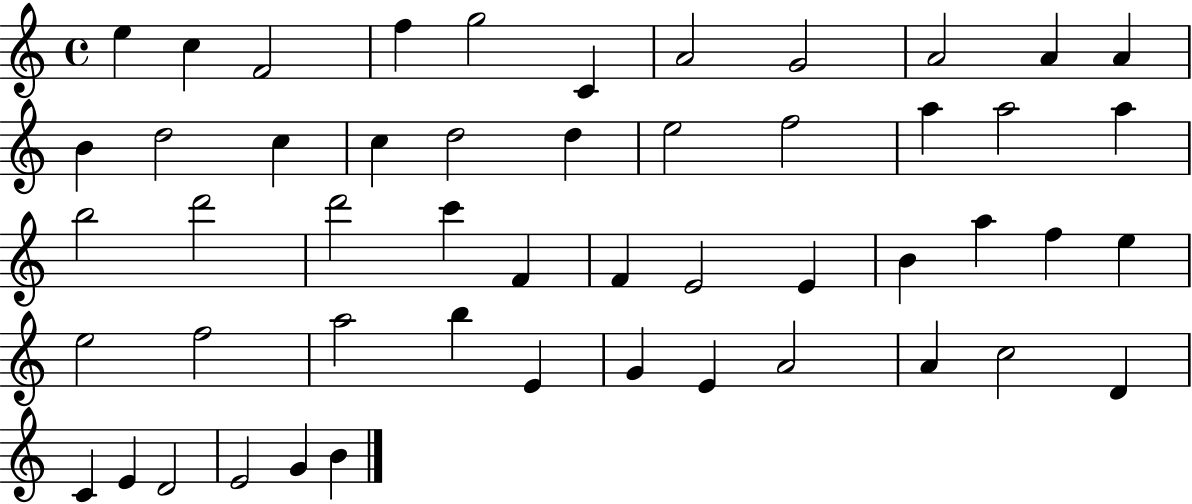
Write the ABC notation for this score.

X:1
T:
M:C
L:1/8
K:C
e2 c2 F4 | f2 g4 C2 | A4 G4 | A4 A2 A2 |
B2 d4 c2 | c2 d4 d2 | e4 f4 | a2 a4 a2 |
b4 d'4 | d'4 c'2 F2 | F2 E4 E2 | B2 a2 f2 e2 |
e4 f4 | a4 b2 E2 | G2 E2 A4 | A2 c4 D2 |
C2 E2 D4 | E4 G2 B2 |]